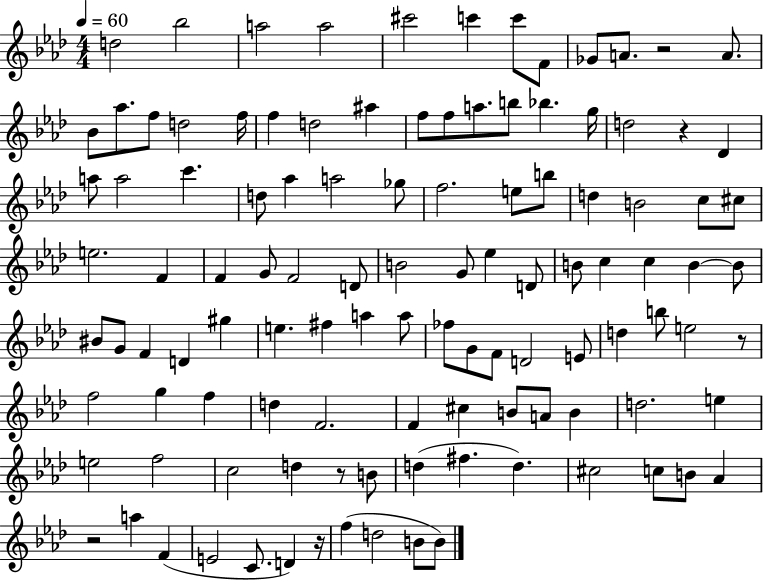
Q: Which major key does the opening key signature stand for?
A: Ab major